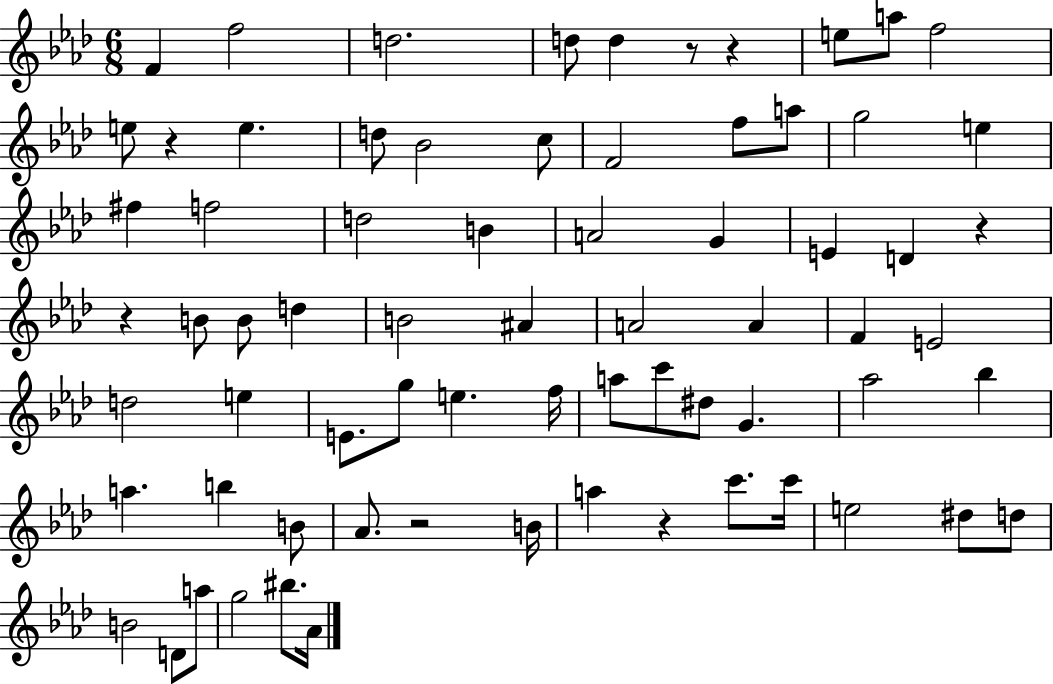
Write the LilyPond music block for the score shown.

{
  \clef treble
  \numericTimeSignature
  \time 6/8
  \key aes \major
  f'4 f''2 | d''2. | d''8 d''4 r8 r4 | e''8 a''8 f''2 | \break e''8 r4 e''4. | d''8 bes'2 c''8 | f'2 f''8 a''8 | g''2 e''4 | \break fis''4 f''2 | d''2 b'4 | a'2 g'4 | e'4 d'4 r4 | \break r4 b'8 b'8 d''4 | b'2 ais'4 | a'2 a'4 | f'4 e'2 | \break d''2 e''4 | e'8. g''8 e''4. f''16 | a''8 c'''8 dis''8 g'4. | aes''2 bes''4 | \break a''4. b''4 b'8 | aes'8. r2 b'16 | a''4 r4 c'''8. c'''16 | e''2 dis''8 d''8 | \break b'2 d'8 a''8 | g''2 bis''8. aes'16 | \bar "|."
}